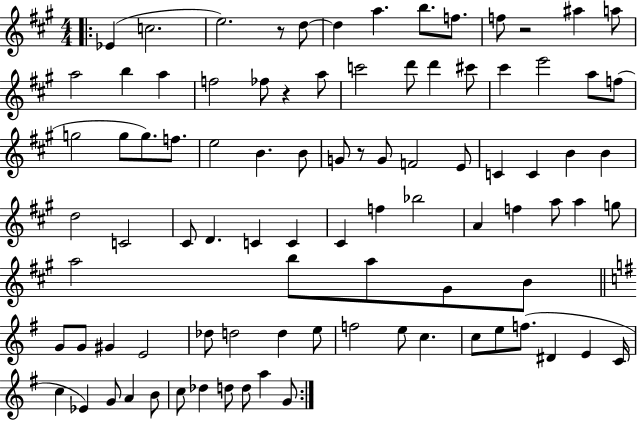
X:1
T:
M:4/4
L:1/8
K:A
|: (_E2 =c6 | e6) z d- | d2 a3 b3/2 =f3/2 | =f z4 ^a2 =a |
a4 b2 a2 | =f4 _f z2 a | =c'4 d' d'2 ^c' | c'2 e'4 a (=f |
=g4 =g =g3/2) =f3/2 | e4 B3 B | =G z =G =F4 E | =C2 =C2 B2 B2 |
d4 =C4 | C D3 =C2 =C2 | C2 =f2 _b4 | A2 =f2 a a2 =g |
a4 b a G B ||
K:G
G G ^G2 E4 | _d =d4 =d2 e | =f4 e c3 | c e (=f3/2 ^D2 E2 C/2 |
c2 _E2) G A2 B | c _d2 =d =d a2 G :|